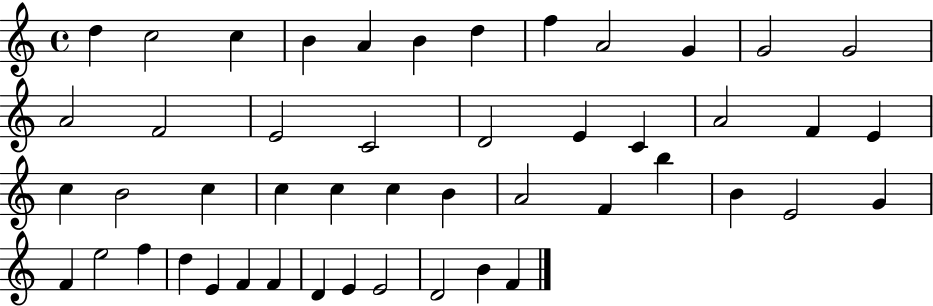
X:1
T:
M:C
L:1/8
K:C
d2 c4 c2 | B2 A2 B2 d2 | f2 A4 G2 | G4 G4 |
A4 F4 | E4 C4 | D4 E2 C2 | A4 F2 E2 |
c2 B4 c2 | c2 c2 c2 B2 | A4 F2 b2 | B2 E4 G2 |
F2 e4 f2 | d2 E2 F2 F2 | D2 E2 E4 | D4 B2 F2 |]